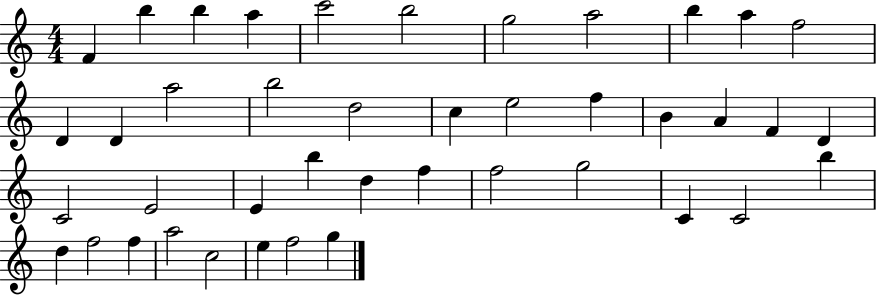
{
  \clef treble
  \numericTimeSignature
  \time 4/4
  \key c \major
  f'4 b''4 b''4 a''4 | c'''2 b''2 | g''2 a''2 | b''4 a''4 f''2 | \break d'4 d'4 a''2 | b''2 d''2 | c''4 e''2 f''4 | b'4 a'4 f'4 d'4 | \break c'2 e'2 | e'4 b''4 d''4 f''4 | f''2 g''2 | c'4 c'2 b''4 | \break d''4 f''2 f''4 | a''2 c''2 | e''4 f''2 g''4 | \bar "|."
}